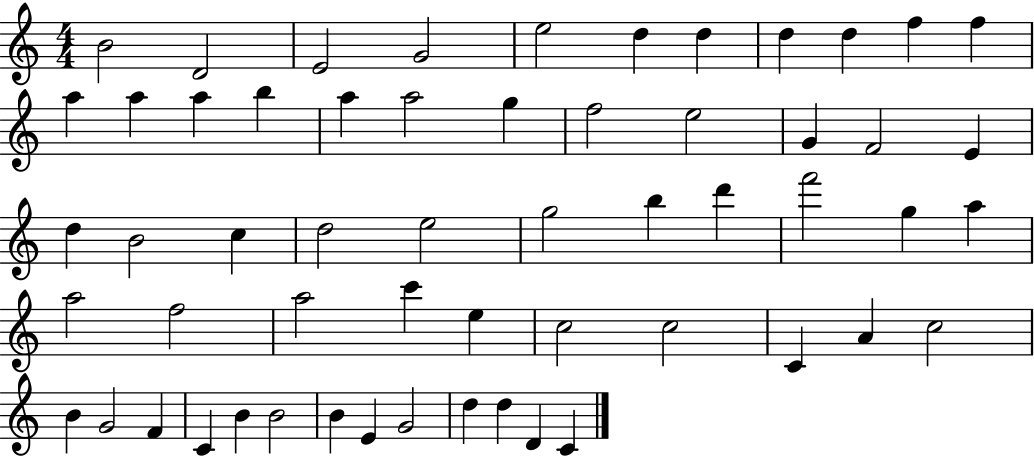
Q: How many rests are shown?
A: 0